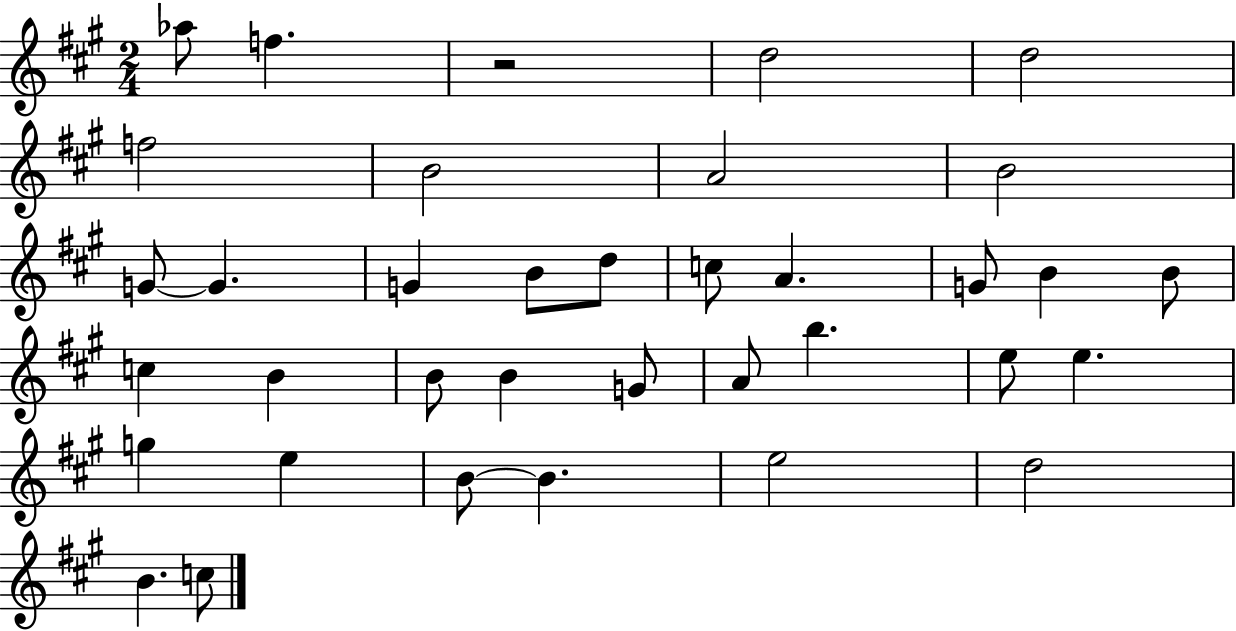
X:1
T:
M:2/4
L:1/8
K:A
_a =f3 | z4 | d4 | d4 |
=f4 | B4 | A4 | B4 |
=G- =G3 | =G2 B d | =c A3 | =G B2 B |
=c2 B2 | B B2 =G | A b3 | e e3 |
=g2 e2 | B- B3 | e4 | d4 |
B3 =c |]